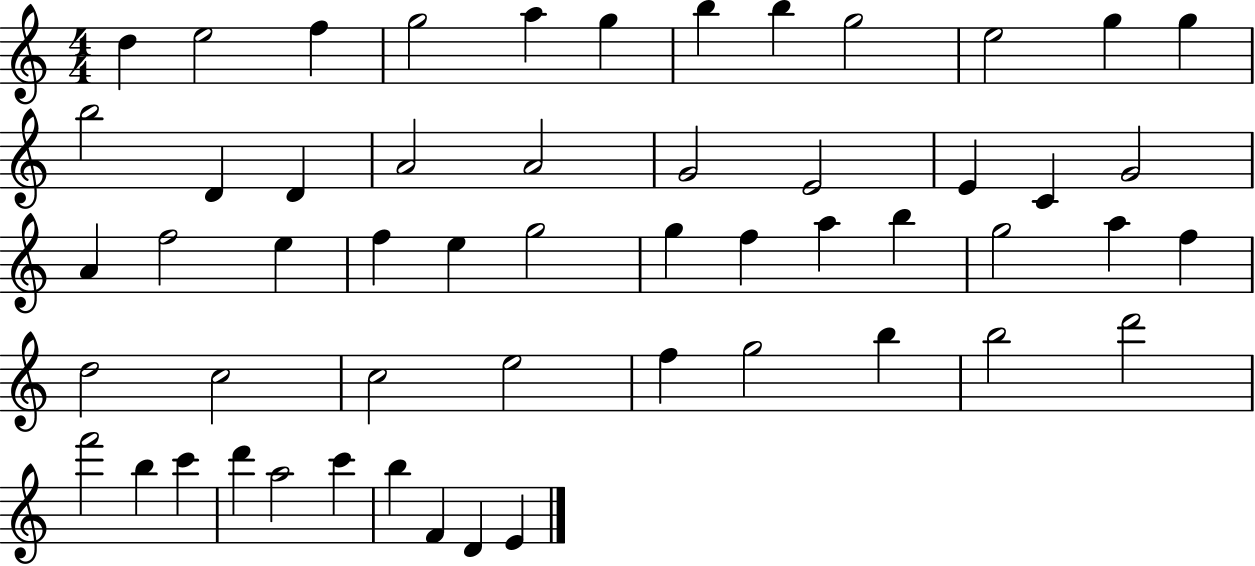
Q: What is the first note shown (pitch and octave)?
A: D5